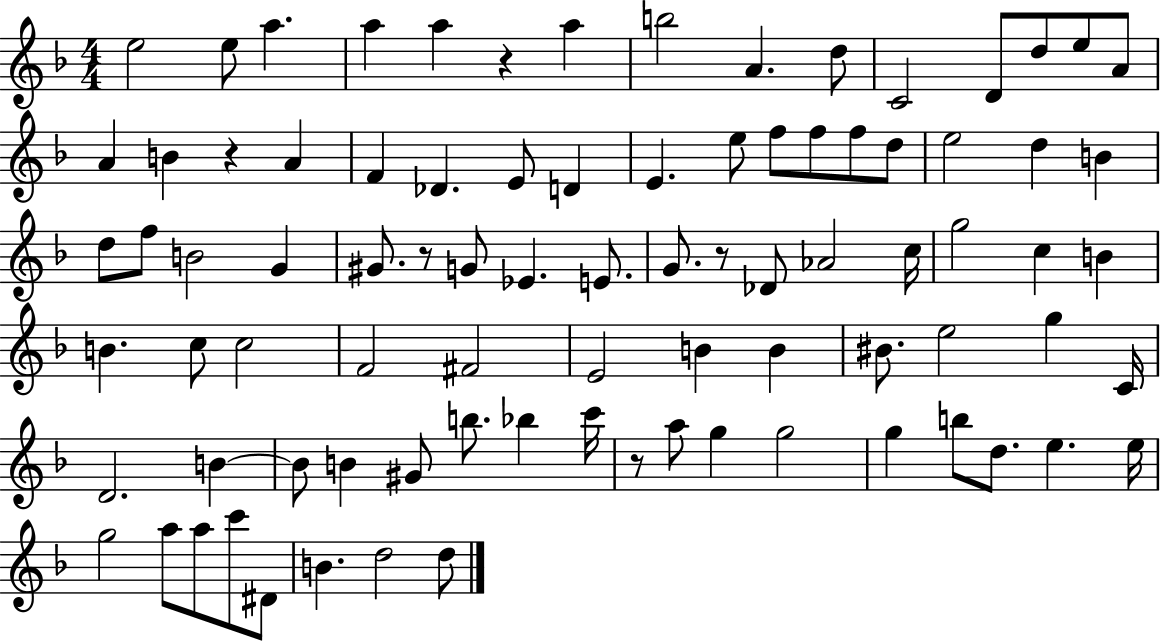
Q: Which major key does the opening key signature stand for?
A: F major